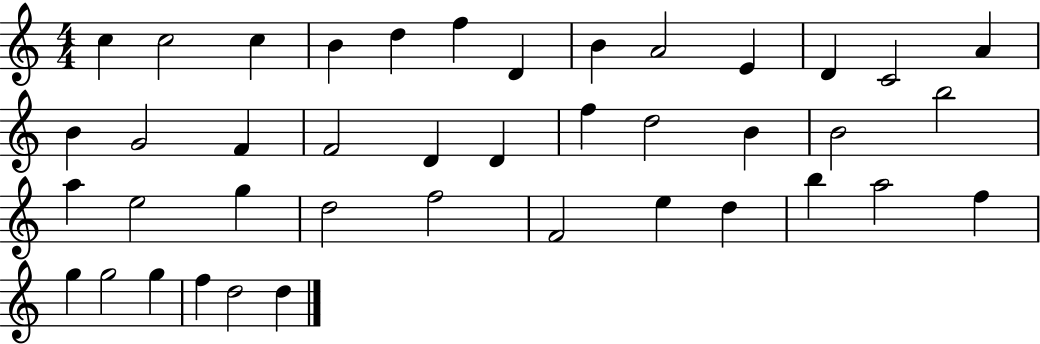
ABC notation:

X:1
T:
M:4/4
L:1/8
K:C
c2 c4 c2 | B2 d2 f2 D2 | B2 A4 E2 | D2 C4 A2 |
B2 G4 F2 | F4 D2 D2 | f2 d4 B2 | B4 b4 |
a2 e4 g2 | d4 f4 | F4 e2 d2 | b2 a4 f2 |
g2 g4 g2 | f2 d4 d2 |]